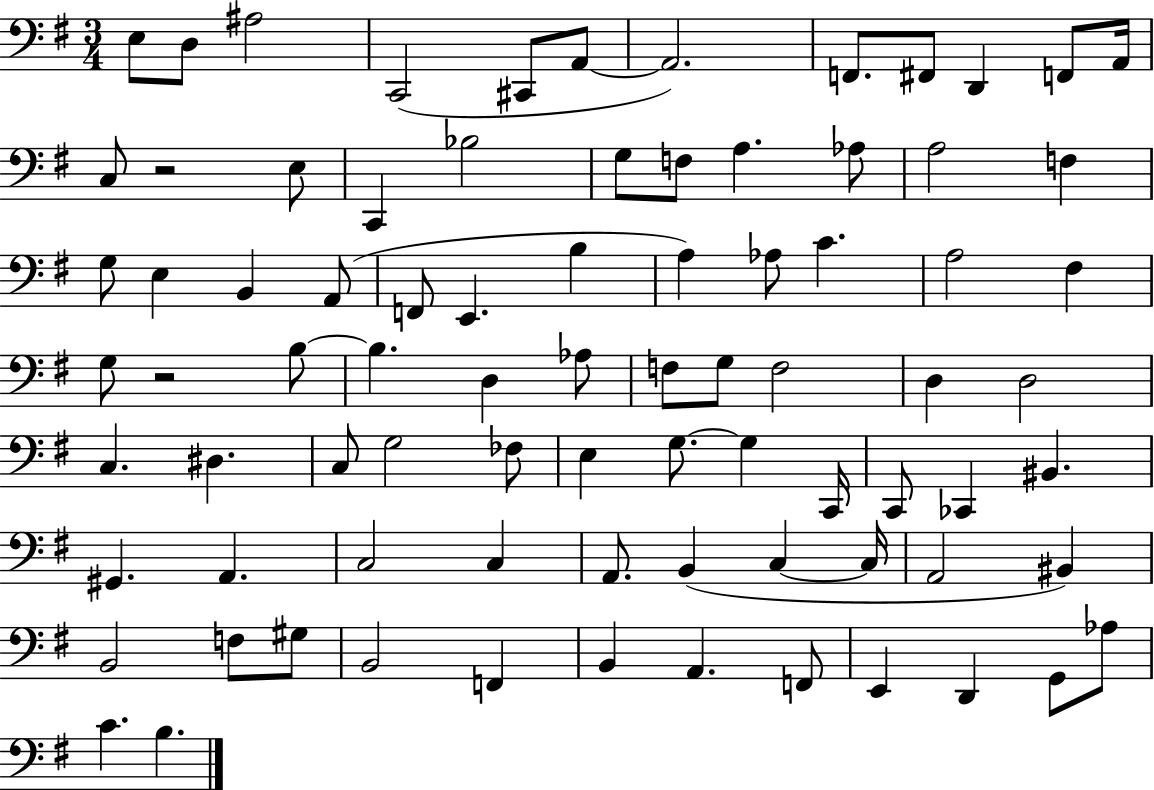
X:1
T:
M:3/4
L:1/8
K:G clef=bass
E, D, ^A,4 | (C,,4 ^C,, A,,- | A,,6) | =F,,3/2 ^F,, D,,2 =F,, A,,/2 |
C, z4 E, | C,,2 _B,4 | G, =F, A,3 _A, | A,4 =F,2 |
G, E,2 B,,2 (A,, | =F,, E,,3 B,2 | A,2) _A, C3 | A,4 F,2 |
G, z4 B,- | B,3 D,2 _A, | =F, G, =F,4 | D,2 D,4 |
C,3 ^D,3 | C, G,4 _F, | E,2 G,3/2- G,2 C,,/2 | C,, _C,,2 ^B,,3 |
^G,,3 A,,3 | C,4 C,2 | A,,3/2 (B,,2 C,2- C,/2 | A,,4 ^B,,2) |
B,,4 =F, ^G, | B,,4 =F,,2 | B,,2 A,,3 =F,, | E,,2 D,,2 G,, _A, |
C3 B,3 |]